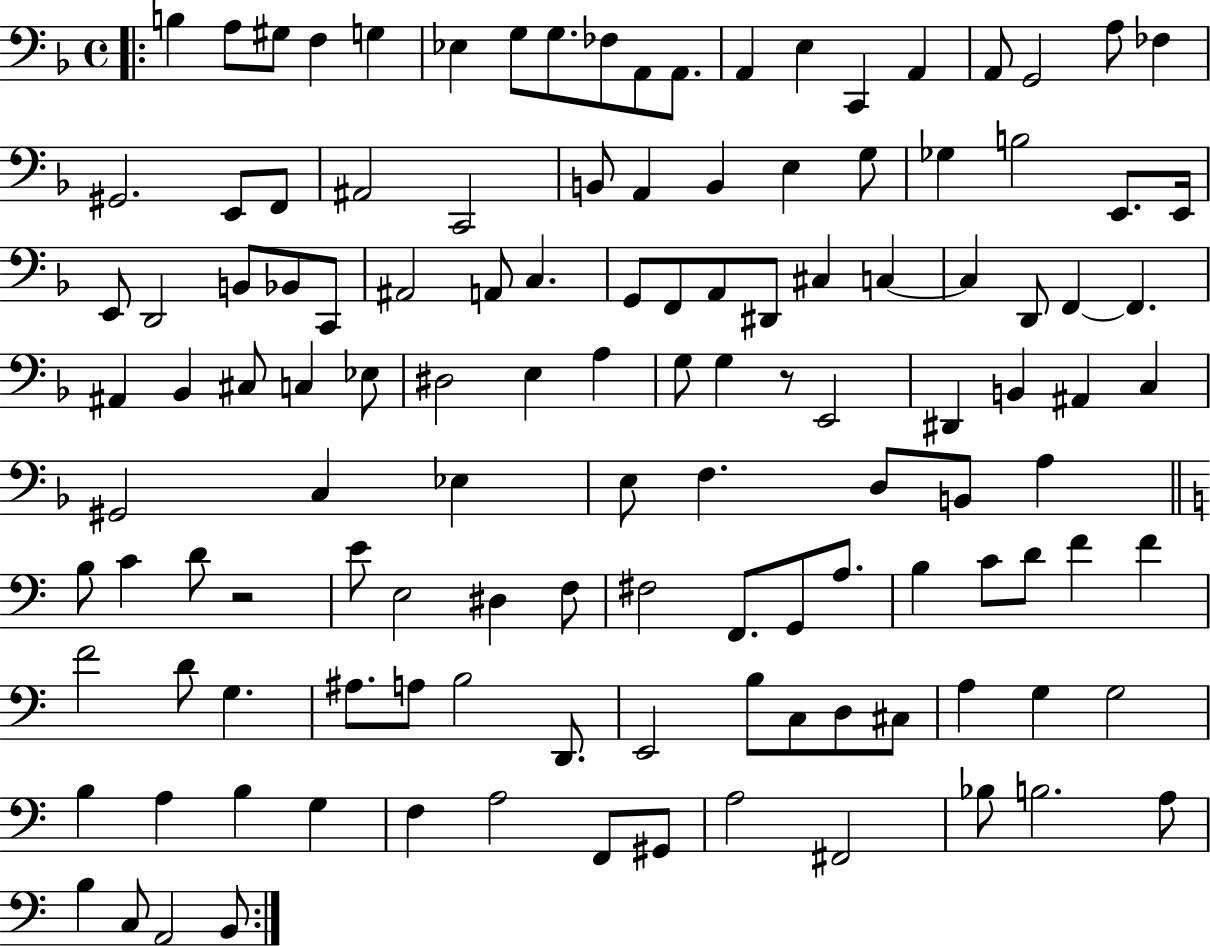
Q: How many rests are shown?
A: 2